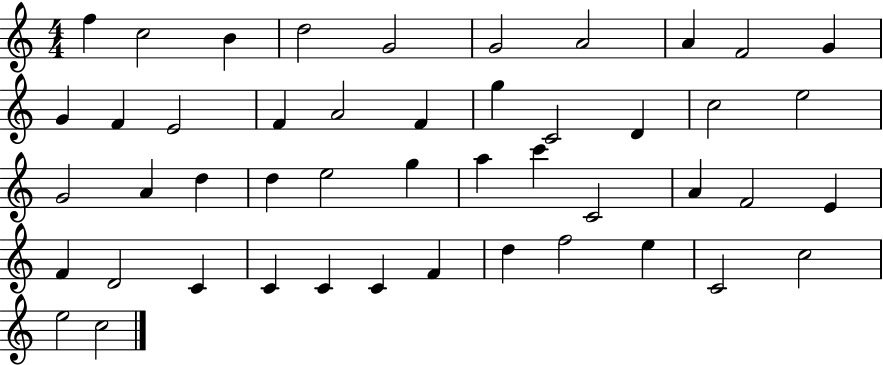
F5/q C5/h B4/q D5/h G4/h G4/h A4/h A4/q F4/h G4/q G4/q F4/q E4/h F4/q A4/h F4/q G5/q C4/h D4/q C5/h E5/h G4/h A4/q D5/q D5/q E5/h G5/q A5/q C6/q C4/h A4/q F4/h E4/q F4/q D4/h C4/q C4/q C4/q C4/q F4/q D5/q F5/h E5/q C4/h C5/h E5/h C5/h